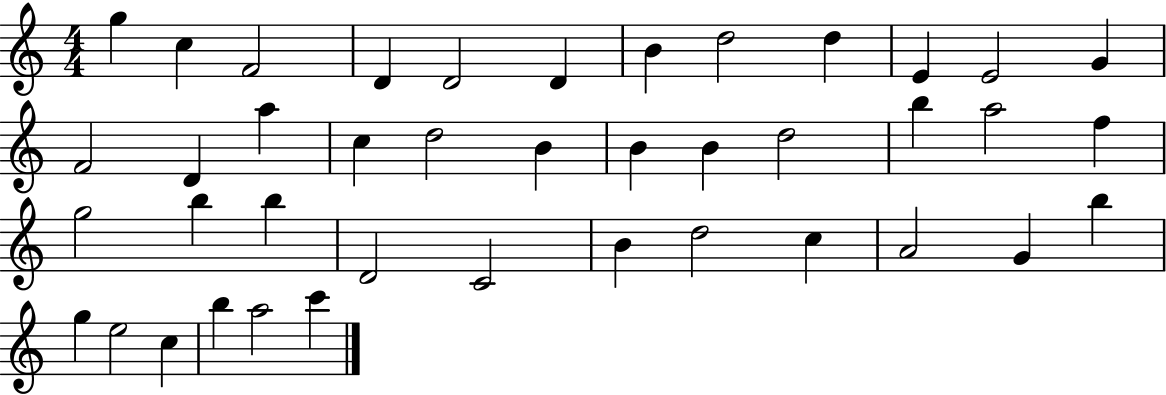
G5/q C5/q F4/h D4/q D4/h D4/q B4/q D5/h D5/q E4/q E4/h G4/q F4/h D4/q A5/q C5/q D5/h B4/q B4/q B4/q D5/h B5/q A5/h F5/q G5/h B5/q B5/q D4/h C4/h B4/q D5/h C5/q A4/h G4/q B5/q G5/q E5/h C5/q B5/q A5/h C6/q